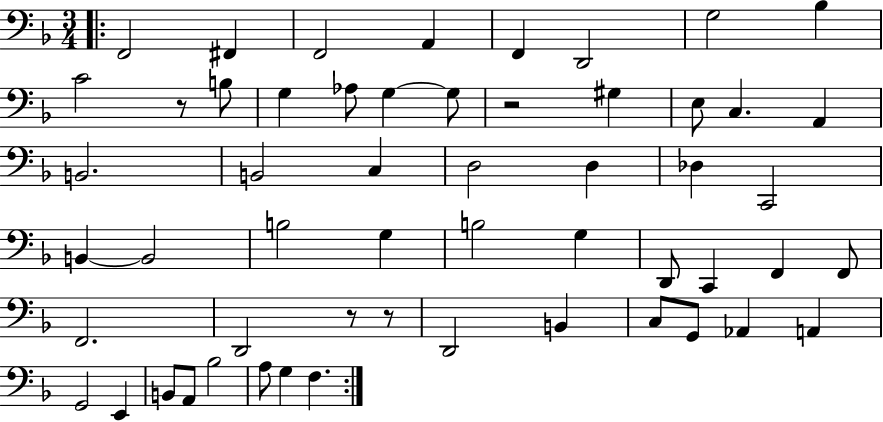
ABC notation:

X:1
T:
M:3/4
L:1/8
K:F clef=bass
|: F,,4 ^F,,2 | F,,4 A,,2 | F,,2 D,,4 | G,4 B,2 |
C4 z =B, | G,2 _A, G,2- G, | z4 ^G,2 | E, C,3 A,,2 |
=B,,6 | =B,,4 C,2 | D,4 D,2 | _D,2 C,,4 |
=B,,2- =B,,4 | =B,4 G,2 | =B,4 G,2 | D,, C,,2 F,,2 F,, |
F,,6 | D,,4 z z | D,,4 =B,,2 | C, G,, _A,,2 =A,,2 |
G,,4 E,,2 | =B,, A,, _B,4 | A, G,2 F,3 :|